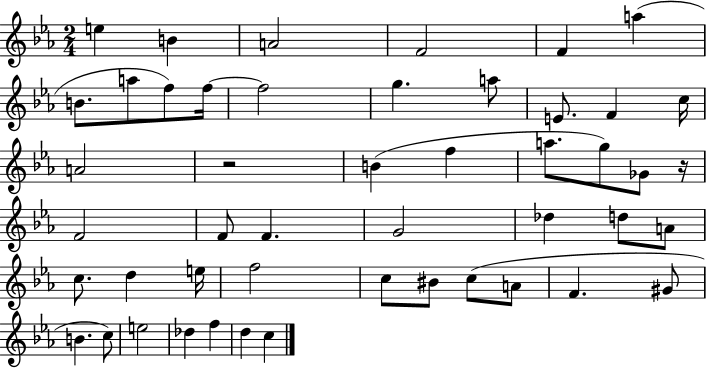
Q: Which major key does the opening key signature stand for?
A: Eb major